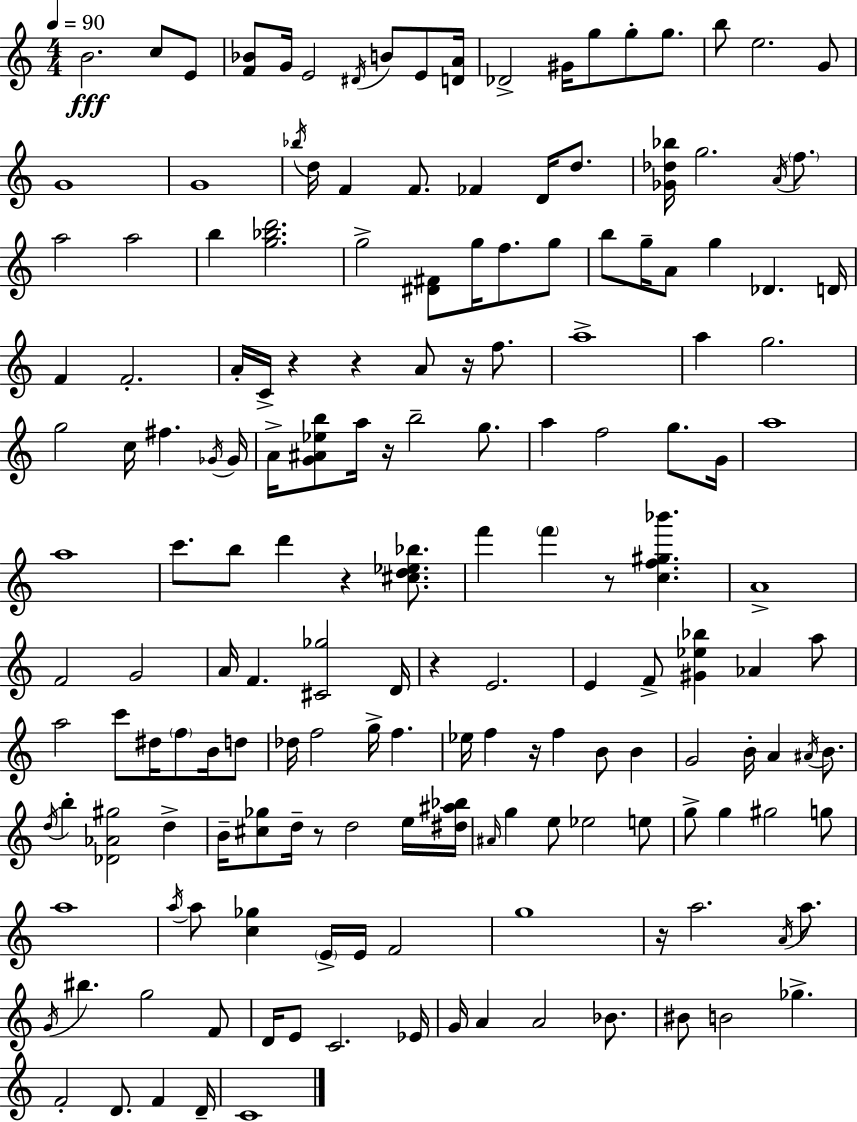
{
  \clef treble
  \numericTimeSignature
  \time 4/4
  \key a \minor
  \tempo 4 = 90
  b'2.\fff c''8 e'8 | <f' bes'>8 g'16 e'2 \acciaccatura { dis'16 } b'8 e'8 <d' a'>16 | des'2-> gis'16 g''8 g''8-. g''8. | b''8 e''2. g'8 | \break g'1 | g'1 | \acciaccatura { bes''16 } d''16 f'4 f'8. fes'4 d'16 d''8. | <ges' des'' bes''>16 g''2. \acciaccatura { a'16 } \parenthesize f''8. | \break a''2 a''2 | b''4 <g'' bes'' d'''>2. | g''2-> <dis' fis'>8 g''16 f''8. g''8 | b''8 g''16-- a'8 g''4 des'4. d'16 | \break f'4 f'2.-. | a'16-. c'16-> r4 r4 a'8 r16 f''8. | a''1-> | a''4 g''2. | \break g''2 c''16 fis''4. \acciaccatura { ges'16 } ges'16 | a'16-> <g' ais' ees'' b''>8 a''16 r16 b''2-- g''8. | a''4 f''2 g''8. g'16 | a''1 | \break a''1 | c'''8. b''8 d'''4 r4 <cis'' d'' ees'' bes''>8. | f'''4 \parenthesize f'''4 r8 <c'' f'' gis'' bes'''>4. | a'1-> | \break f'2 g'2 | a'16 f'4. <cis' ges''>2 d'16 | r4 e'2. | e'4 f'8-> <gis' ees'' bes''>4 aes'4 a''8 | \break a''2 c'''8 dis''16 \parenthesize f''8 b'16 d''8 | des''16 f''2 g''16-> f''4. | ees''16 f''4 r16 f''4 b'8 b'4 | g'2 b'16-. a'4 \acciaccatura { ais'16 } b'8. | \break \acciaccatura { d''16 } b''4-. <des' aes' gis''>2 d''4-> | b'16-- <cis'' ges''>8 d''16-- r8 d''2 e''16 <dis'' ais'' bes''>16 | \grace { ais'16 } g''4 e''8 ees''2 e''8 | g''8-> g''4 gis''2 g''8 | \break a''1 | \acciaccatura { a''16 } a''8 <c'' ges''>4 \parenthesize e'16-> e'16 f'2 | g''1 | r16 a''2. \acciaccatura { a'16 } a''8. | \break \acciaccatura { g'16 } bis''4. g''2 f'8 | d'16 e'8 c'2. ees'16 | g'16 a'4 a'2 bes'8. | bis'8 b'2 ges''4.-> | \break f'2-. d'8. f'4 d'16-- | c'1 | \bar "|."
}